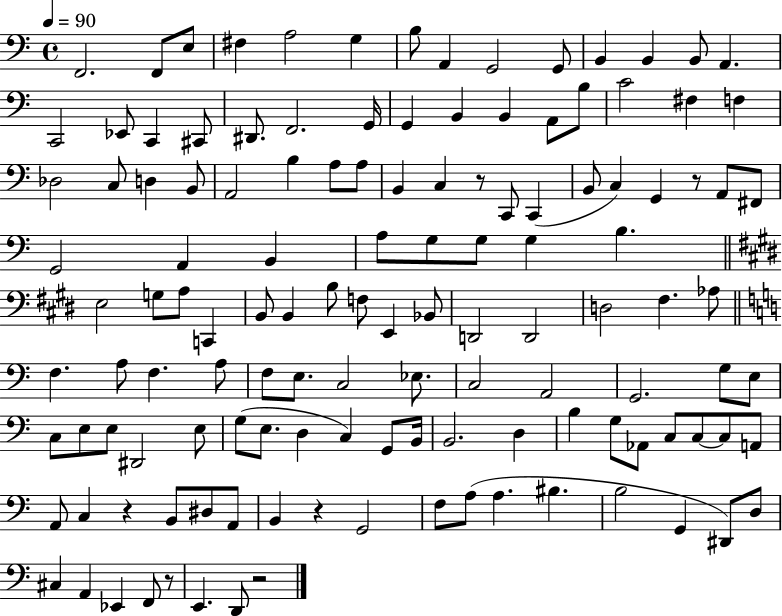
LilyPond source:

{
  \clef bass
  \time 4/4
  \defaultTimeSignature
  \key c \major
  \tempo 4 = 90
  f,2. f,8 e8 | fis4 a2 g4 | b8 a,4 g,2 g,8 | b,4 b,4 b,8 a,4. | \break c,2 ees,8 c,4 cis,8 | dis,8. f,2. g,16 | g,4 b,4 b,4 a,8 b8 | c'2 fis4 f4 | \break des2 c8 d4 b,8 | a,2 b4 a8 a8 | b,4 c4 r8 c,8 c,4( | b,8 c4) g,4 r8 a,8 fis,8 | \break g,2 a,4 b,4 | a8 g8 g8 g4 b4. | \bar "||" \break \key e \major e2 g8 a8 c,4 | b,8 b,4 b8 f8 e,4 bes,8 | d,2 d,2 | d2 fis4. aes8 | \break \bar "||" \break \key a \minor f4. a8 f4. a8 | f8 e8. c2 ees8. | c2 a,2 | g,2. g8 e8 | \break c8 e8 e8 dis,2 e8 | g8( e8. d4 c4) g,8 b,16 | b,2. d4 | b4 g8 aes,8 c8 c8~ c8 a,8 | \break a,8 c4 r4 b,8 dis8 a,8 | b,4 r4 g,2 | f8 a8( a4. bis4. | b2 g,4 dis,8) d8 | \break cis4 a,4 ees,4 f,8 r8 | e,4. d,8 r2 | \bar "|."
}